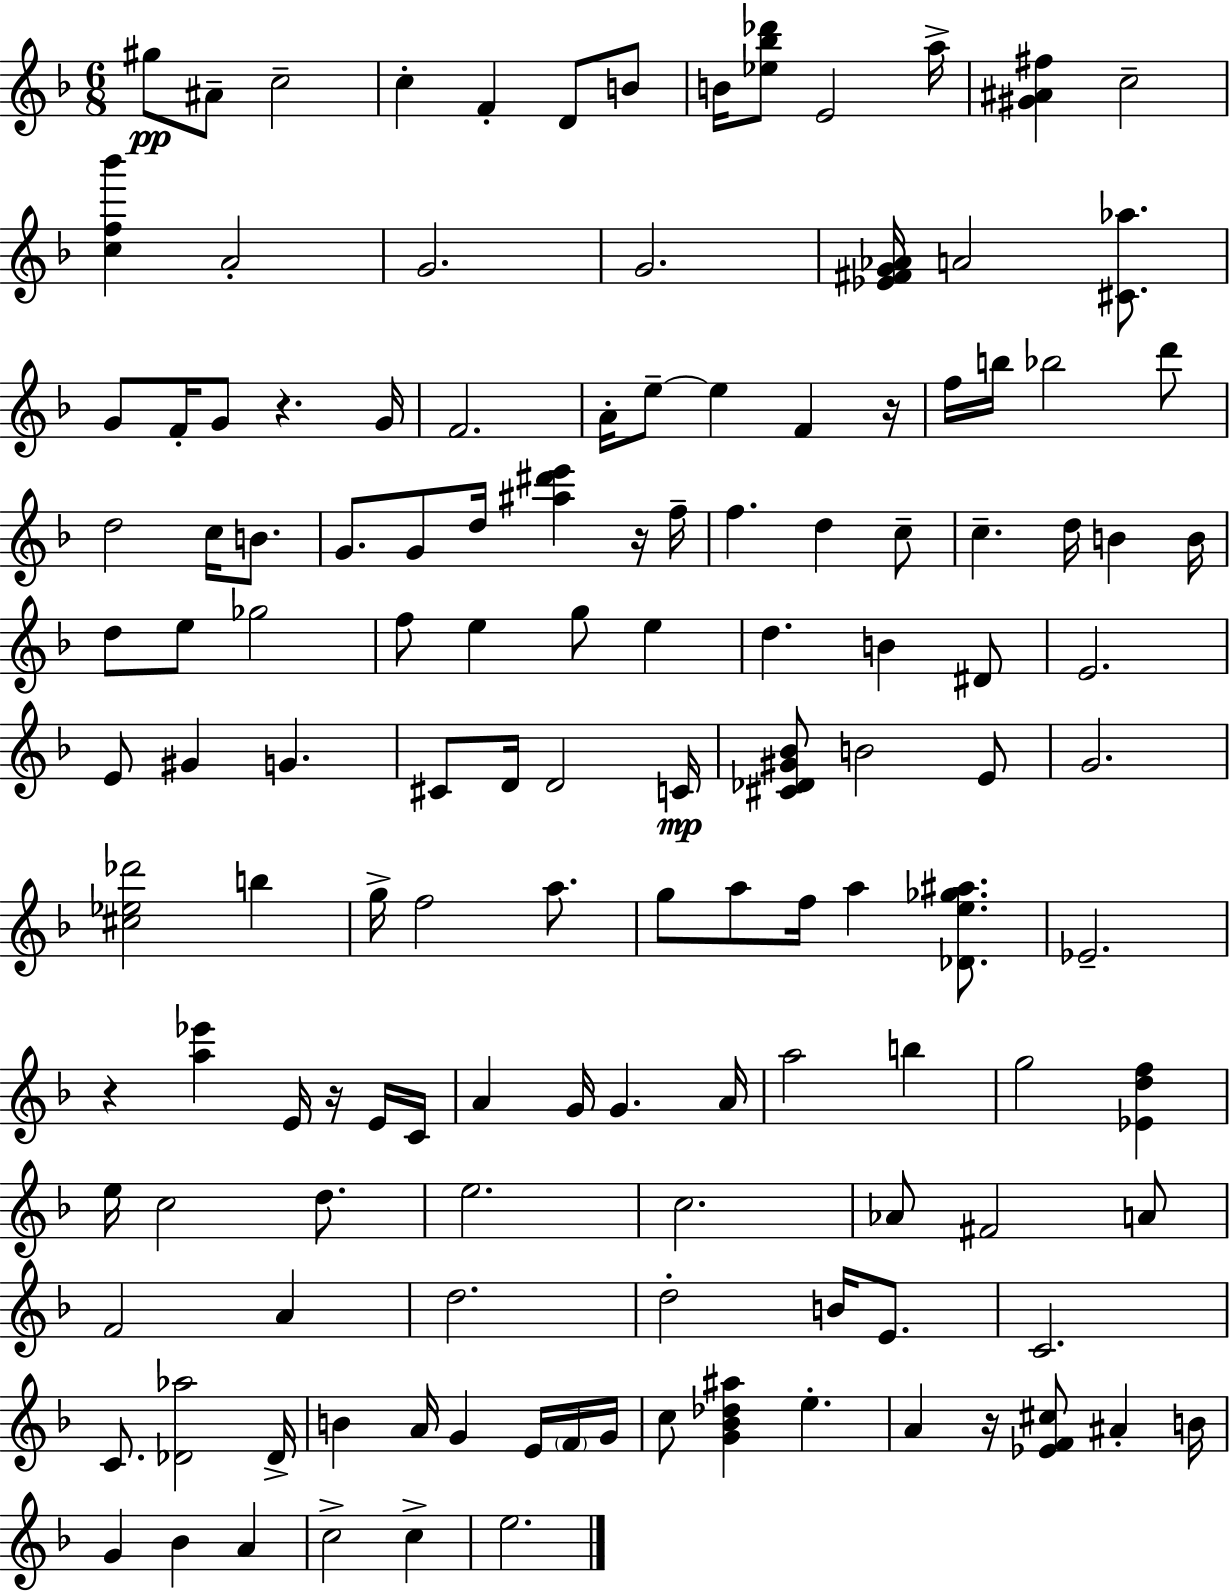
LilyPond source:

{
  \clef treble
  \numericTimeSignature
  \time 6/8
  \key f \major
  gis''8\pp ais'8-- c''2-- | c''4-. f'4-. d'8 b'8 | b'16 <ees'' bes'' des'''>8 e'2 a''16-> | <gis' ais' fis''>4 c''2-- | \break <c'' f'' bes'''>4 a'2-. | g'2. | g'2. | <ees' fis' g' aes'>16 a'2 <cis' aes''>8. | \break g'8 f'16-. g'8 r4. g'16 | f'2. | a'16-. e''8--~ e''4 f'4 r16 | f''16 b''16 bes''2 d'''8 | \break d''2 c''16 b'8. | g'8. g'8 d''16 <ais'' dis''' e'''>4 r16 f''16-- | f''4. d''4 c''8-- | c''4.-- d''16 b'4 b'16 | \break d''8 e''8 ges''2 | f''8 e''4 g''8 e''4 | d''4. b'4 dis'8 | e'2. | \break e'8 gis'4 g'4. | cis'8 d'16 d'2 c'16\mp | <cis' des' gis' bes'>8 b'2 e'8 | g'2. | \break <cis'' ees'' des'''>2 b''4 | g''16-> f''2 a''8. | g''8 a''8 f''16 a''4 <des' e'' ges'' ais''>8. | ees'2.-- | \break r4 <a'' ees'''>4 e'16 r16 e'16 c'16 | a'4 g'16 g'4. a'16 | a''2 b''4 | g''2 <ees' d'' f''>4 | \break e''16 c''2 d''8. | e''2. | c''2. | aes'8 fis'2 a'8 | \break f'2 a'4 | d''2. | d''2-. b'16 e'8. | c'2. | \break c'8. <des' aes''>2 des'16-> | b'4 a'16 g'4 e'16 \parenthesize f'16 g'16 | c''8 <g' bes' des'' ais''>4 e''4.-. | a'4 r16 <ees' f' cis''>8 ais'4-. b'16 | \break g'4 bes'4 a'4 | c''2-> c''4-> | e''2. | \bar "|."
}